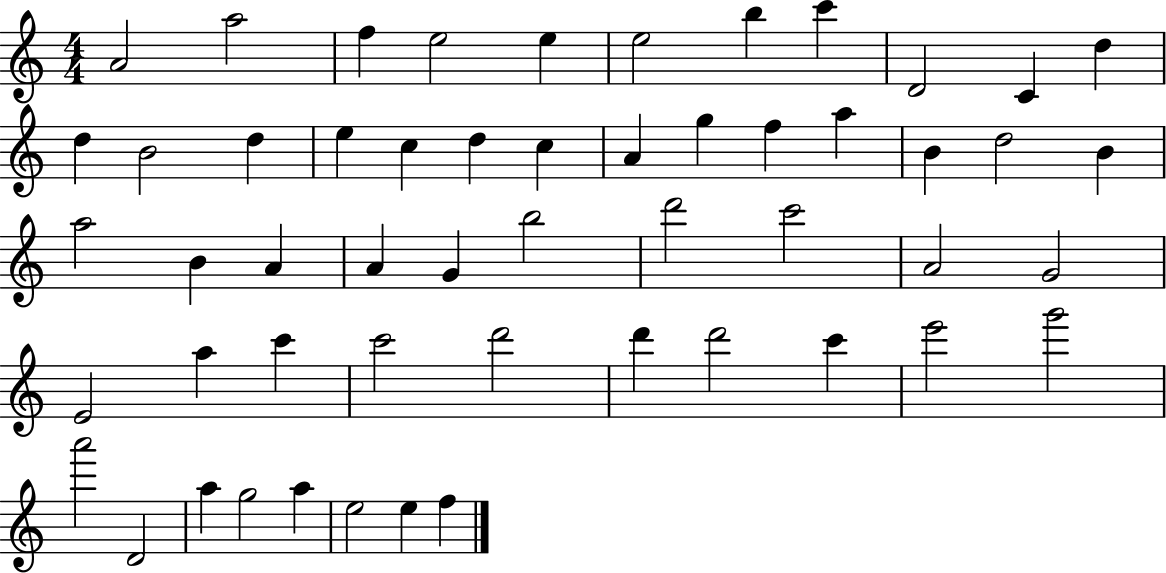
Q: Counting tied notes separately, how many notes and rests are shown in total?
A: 53